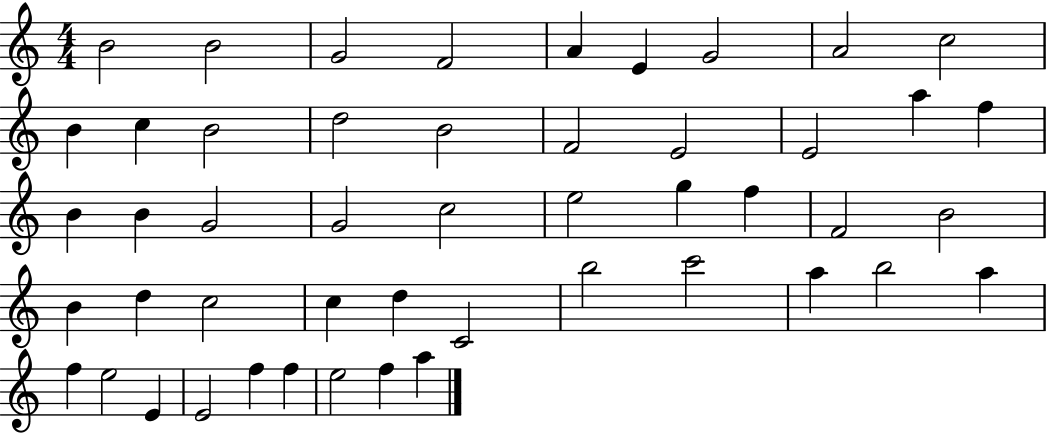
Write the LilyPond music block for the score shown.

{
  \clef treble
  \numericTimeSignature
  \time 4/4
  \key c \major
  b'2 b'2 | g'2 f'2 | a'4 e'4 g'2 | a'2 c''2 | \break b'4 c''4 b'2 | d''2 b'2 | f'2 e'2 | e'2 a''4 f''4 | \break b'4 b'4 g'2 | g'2 c''2 | e''2 g''4 f''4 | f'2 b'2 | \break b'4 d''4 c''2 | c''4 d''4 c'2 | b''2 c'''2 | a''4 b''2 a''4 | \break f''4 e''2 e'4 | e'2 f''4 f''4 | e''2 f''4 a''4 | \bar "|."
}